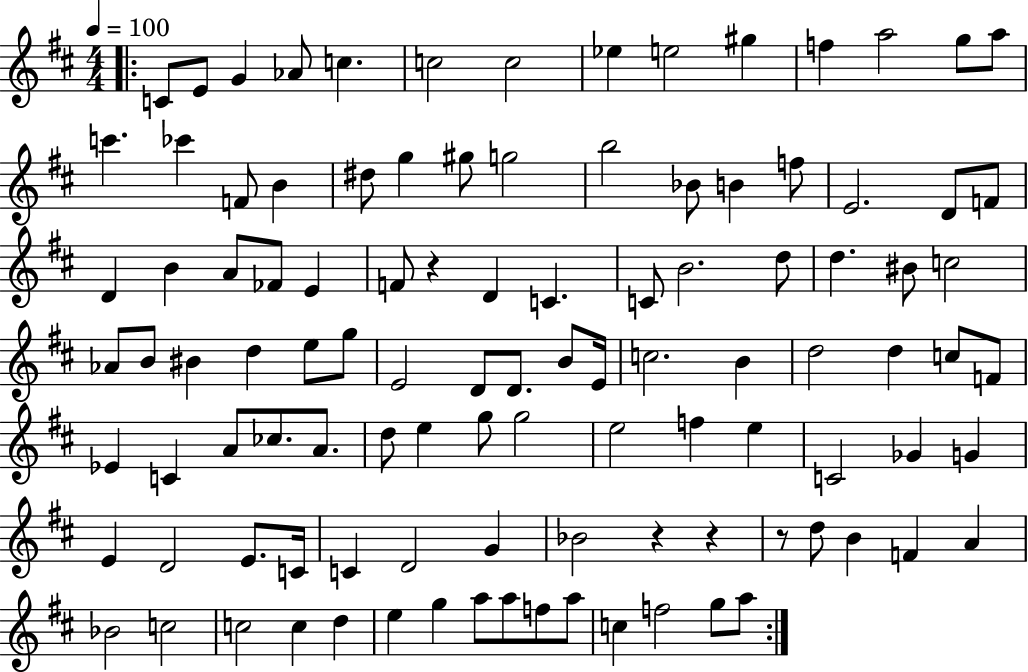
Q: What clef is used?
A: treble